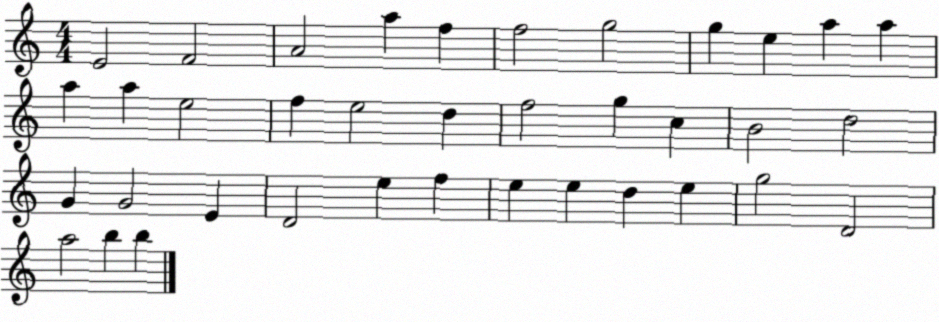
X:1
T:
M:4/4
L:1/8
K:C
E4 F4 | A4 a2 f2 | f4 g4 | g2 e2 a2 a2 |
a2 a2 e4 | f2 e4 d2 | f4 g2 c2 | B4 d4 |
G2 G4 E2 | D4 e2 f2 | e2 e2 d2 e2 | g4 D4 |
a4 b2 b2 |]